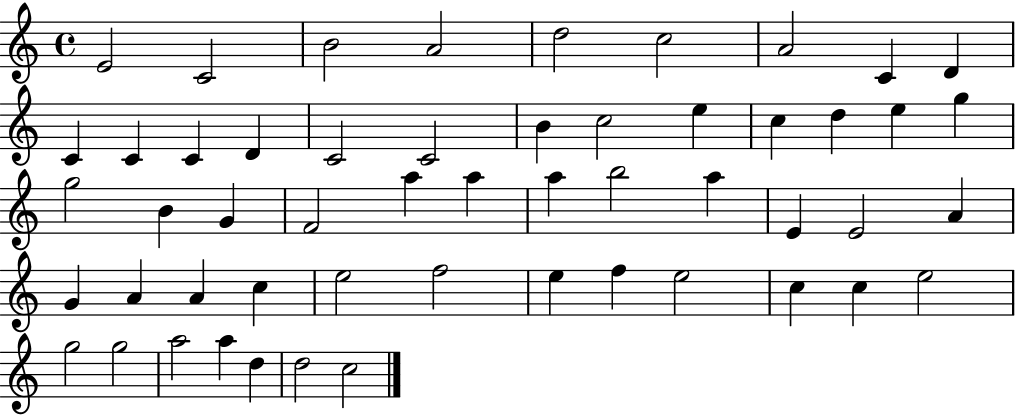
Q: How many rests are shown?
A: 0